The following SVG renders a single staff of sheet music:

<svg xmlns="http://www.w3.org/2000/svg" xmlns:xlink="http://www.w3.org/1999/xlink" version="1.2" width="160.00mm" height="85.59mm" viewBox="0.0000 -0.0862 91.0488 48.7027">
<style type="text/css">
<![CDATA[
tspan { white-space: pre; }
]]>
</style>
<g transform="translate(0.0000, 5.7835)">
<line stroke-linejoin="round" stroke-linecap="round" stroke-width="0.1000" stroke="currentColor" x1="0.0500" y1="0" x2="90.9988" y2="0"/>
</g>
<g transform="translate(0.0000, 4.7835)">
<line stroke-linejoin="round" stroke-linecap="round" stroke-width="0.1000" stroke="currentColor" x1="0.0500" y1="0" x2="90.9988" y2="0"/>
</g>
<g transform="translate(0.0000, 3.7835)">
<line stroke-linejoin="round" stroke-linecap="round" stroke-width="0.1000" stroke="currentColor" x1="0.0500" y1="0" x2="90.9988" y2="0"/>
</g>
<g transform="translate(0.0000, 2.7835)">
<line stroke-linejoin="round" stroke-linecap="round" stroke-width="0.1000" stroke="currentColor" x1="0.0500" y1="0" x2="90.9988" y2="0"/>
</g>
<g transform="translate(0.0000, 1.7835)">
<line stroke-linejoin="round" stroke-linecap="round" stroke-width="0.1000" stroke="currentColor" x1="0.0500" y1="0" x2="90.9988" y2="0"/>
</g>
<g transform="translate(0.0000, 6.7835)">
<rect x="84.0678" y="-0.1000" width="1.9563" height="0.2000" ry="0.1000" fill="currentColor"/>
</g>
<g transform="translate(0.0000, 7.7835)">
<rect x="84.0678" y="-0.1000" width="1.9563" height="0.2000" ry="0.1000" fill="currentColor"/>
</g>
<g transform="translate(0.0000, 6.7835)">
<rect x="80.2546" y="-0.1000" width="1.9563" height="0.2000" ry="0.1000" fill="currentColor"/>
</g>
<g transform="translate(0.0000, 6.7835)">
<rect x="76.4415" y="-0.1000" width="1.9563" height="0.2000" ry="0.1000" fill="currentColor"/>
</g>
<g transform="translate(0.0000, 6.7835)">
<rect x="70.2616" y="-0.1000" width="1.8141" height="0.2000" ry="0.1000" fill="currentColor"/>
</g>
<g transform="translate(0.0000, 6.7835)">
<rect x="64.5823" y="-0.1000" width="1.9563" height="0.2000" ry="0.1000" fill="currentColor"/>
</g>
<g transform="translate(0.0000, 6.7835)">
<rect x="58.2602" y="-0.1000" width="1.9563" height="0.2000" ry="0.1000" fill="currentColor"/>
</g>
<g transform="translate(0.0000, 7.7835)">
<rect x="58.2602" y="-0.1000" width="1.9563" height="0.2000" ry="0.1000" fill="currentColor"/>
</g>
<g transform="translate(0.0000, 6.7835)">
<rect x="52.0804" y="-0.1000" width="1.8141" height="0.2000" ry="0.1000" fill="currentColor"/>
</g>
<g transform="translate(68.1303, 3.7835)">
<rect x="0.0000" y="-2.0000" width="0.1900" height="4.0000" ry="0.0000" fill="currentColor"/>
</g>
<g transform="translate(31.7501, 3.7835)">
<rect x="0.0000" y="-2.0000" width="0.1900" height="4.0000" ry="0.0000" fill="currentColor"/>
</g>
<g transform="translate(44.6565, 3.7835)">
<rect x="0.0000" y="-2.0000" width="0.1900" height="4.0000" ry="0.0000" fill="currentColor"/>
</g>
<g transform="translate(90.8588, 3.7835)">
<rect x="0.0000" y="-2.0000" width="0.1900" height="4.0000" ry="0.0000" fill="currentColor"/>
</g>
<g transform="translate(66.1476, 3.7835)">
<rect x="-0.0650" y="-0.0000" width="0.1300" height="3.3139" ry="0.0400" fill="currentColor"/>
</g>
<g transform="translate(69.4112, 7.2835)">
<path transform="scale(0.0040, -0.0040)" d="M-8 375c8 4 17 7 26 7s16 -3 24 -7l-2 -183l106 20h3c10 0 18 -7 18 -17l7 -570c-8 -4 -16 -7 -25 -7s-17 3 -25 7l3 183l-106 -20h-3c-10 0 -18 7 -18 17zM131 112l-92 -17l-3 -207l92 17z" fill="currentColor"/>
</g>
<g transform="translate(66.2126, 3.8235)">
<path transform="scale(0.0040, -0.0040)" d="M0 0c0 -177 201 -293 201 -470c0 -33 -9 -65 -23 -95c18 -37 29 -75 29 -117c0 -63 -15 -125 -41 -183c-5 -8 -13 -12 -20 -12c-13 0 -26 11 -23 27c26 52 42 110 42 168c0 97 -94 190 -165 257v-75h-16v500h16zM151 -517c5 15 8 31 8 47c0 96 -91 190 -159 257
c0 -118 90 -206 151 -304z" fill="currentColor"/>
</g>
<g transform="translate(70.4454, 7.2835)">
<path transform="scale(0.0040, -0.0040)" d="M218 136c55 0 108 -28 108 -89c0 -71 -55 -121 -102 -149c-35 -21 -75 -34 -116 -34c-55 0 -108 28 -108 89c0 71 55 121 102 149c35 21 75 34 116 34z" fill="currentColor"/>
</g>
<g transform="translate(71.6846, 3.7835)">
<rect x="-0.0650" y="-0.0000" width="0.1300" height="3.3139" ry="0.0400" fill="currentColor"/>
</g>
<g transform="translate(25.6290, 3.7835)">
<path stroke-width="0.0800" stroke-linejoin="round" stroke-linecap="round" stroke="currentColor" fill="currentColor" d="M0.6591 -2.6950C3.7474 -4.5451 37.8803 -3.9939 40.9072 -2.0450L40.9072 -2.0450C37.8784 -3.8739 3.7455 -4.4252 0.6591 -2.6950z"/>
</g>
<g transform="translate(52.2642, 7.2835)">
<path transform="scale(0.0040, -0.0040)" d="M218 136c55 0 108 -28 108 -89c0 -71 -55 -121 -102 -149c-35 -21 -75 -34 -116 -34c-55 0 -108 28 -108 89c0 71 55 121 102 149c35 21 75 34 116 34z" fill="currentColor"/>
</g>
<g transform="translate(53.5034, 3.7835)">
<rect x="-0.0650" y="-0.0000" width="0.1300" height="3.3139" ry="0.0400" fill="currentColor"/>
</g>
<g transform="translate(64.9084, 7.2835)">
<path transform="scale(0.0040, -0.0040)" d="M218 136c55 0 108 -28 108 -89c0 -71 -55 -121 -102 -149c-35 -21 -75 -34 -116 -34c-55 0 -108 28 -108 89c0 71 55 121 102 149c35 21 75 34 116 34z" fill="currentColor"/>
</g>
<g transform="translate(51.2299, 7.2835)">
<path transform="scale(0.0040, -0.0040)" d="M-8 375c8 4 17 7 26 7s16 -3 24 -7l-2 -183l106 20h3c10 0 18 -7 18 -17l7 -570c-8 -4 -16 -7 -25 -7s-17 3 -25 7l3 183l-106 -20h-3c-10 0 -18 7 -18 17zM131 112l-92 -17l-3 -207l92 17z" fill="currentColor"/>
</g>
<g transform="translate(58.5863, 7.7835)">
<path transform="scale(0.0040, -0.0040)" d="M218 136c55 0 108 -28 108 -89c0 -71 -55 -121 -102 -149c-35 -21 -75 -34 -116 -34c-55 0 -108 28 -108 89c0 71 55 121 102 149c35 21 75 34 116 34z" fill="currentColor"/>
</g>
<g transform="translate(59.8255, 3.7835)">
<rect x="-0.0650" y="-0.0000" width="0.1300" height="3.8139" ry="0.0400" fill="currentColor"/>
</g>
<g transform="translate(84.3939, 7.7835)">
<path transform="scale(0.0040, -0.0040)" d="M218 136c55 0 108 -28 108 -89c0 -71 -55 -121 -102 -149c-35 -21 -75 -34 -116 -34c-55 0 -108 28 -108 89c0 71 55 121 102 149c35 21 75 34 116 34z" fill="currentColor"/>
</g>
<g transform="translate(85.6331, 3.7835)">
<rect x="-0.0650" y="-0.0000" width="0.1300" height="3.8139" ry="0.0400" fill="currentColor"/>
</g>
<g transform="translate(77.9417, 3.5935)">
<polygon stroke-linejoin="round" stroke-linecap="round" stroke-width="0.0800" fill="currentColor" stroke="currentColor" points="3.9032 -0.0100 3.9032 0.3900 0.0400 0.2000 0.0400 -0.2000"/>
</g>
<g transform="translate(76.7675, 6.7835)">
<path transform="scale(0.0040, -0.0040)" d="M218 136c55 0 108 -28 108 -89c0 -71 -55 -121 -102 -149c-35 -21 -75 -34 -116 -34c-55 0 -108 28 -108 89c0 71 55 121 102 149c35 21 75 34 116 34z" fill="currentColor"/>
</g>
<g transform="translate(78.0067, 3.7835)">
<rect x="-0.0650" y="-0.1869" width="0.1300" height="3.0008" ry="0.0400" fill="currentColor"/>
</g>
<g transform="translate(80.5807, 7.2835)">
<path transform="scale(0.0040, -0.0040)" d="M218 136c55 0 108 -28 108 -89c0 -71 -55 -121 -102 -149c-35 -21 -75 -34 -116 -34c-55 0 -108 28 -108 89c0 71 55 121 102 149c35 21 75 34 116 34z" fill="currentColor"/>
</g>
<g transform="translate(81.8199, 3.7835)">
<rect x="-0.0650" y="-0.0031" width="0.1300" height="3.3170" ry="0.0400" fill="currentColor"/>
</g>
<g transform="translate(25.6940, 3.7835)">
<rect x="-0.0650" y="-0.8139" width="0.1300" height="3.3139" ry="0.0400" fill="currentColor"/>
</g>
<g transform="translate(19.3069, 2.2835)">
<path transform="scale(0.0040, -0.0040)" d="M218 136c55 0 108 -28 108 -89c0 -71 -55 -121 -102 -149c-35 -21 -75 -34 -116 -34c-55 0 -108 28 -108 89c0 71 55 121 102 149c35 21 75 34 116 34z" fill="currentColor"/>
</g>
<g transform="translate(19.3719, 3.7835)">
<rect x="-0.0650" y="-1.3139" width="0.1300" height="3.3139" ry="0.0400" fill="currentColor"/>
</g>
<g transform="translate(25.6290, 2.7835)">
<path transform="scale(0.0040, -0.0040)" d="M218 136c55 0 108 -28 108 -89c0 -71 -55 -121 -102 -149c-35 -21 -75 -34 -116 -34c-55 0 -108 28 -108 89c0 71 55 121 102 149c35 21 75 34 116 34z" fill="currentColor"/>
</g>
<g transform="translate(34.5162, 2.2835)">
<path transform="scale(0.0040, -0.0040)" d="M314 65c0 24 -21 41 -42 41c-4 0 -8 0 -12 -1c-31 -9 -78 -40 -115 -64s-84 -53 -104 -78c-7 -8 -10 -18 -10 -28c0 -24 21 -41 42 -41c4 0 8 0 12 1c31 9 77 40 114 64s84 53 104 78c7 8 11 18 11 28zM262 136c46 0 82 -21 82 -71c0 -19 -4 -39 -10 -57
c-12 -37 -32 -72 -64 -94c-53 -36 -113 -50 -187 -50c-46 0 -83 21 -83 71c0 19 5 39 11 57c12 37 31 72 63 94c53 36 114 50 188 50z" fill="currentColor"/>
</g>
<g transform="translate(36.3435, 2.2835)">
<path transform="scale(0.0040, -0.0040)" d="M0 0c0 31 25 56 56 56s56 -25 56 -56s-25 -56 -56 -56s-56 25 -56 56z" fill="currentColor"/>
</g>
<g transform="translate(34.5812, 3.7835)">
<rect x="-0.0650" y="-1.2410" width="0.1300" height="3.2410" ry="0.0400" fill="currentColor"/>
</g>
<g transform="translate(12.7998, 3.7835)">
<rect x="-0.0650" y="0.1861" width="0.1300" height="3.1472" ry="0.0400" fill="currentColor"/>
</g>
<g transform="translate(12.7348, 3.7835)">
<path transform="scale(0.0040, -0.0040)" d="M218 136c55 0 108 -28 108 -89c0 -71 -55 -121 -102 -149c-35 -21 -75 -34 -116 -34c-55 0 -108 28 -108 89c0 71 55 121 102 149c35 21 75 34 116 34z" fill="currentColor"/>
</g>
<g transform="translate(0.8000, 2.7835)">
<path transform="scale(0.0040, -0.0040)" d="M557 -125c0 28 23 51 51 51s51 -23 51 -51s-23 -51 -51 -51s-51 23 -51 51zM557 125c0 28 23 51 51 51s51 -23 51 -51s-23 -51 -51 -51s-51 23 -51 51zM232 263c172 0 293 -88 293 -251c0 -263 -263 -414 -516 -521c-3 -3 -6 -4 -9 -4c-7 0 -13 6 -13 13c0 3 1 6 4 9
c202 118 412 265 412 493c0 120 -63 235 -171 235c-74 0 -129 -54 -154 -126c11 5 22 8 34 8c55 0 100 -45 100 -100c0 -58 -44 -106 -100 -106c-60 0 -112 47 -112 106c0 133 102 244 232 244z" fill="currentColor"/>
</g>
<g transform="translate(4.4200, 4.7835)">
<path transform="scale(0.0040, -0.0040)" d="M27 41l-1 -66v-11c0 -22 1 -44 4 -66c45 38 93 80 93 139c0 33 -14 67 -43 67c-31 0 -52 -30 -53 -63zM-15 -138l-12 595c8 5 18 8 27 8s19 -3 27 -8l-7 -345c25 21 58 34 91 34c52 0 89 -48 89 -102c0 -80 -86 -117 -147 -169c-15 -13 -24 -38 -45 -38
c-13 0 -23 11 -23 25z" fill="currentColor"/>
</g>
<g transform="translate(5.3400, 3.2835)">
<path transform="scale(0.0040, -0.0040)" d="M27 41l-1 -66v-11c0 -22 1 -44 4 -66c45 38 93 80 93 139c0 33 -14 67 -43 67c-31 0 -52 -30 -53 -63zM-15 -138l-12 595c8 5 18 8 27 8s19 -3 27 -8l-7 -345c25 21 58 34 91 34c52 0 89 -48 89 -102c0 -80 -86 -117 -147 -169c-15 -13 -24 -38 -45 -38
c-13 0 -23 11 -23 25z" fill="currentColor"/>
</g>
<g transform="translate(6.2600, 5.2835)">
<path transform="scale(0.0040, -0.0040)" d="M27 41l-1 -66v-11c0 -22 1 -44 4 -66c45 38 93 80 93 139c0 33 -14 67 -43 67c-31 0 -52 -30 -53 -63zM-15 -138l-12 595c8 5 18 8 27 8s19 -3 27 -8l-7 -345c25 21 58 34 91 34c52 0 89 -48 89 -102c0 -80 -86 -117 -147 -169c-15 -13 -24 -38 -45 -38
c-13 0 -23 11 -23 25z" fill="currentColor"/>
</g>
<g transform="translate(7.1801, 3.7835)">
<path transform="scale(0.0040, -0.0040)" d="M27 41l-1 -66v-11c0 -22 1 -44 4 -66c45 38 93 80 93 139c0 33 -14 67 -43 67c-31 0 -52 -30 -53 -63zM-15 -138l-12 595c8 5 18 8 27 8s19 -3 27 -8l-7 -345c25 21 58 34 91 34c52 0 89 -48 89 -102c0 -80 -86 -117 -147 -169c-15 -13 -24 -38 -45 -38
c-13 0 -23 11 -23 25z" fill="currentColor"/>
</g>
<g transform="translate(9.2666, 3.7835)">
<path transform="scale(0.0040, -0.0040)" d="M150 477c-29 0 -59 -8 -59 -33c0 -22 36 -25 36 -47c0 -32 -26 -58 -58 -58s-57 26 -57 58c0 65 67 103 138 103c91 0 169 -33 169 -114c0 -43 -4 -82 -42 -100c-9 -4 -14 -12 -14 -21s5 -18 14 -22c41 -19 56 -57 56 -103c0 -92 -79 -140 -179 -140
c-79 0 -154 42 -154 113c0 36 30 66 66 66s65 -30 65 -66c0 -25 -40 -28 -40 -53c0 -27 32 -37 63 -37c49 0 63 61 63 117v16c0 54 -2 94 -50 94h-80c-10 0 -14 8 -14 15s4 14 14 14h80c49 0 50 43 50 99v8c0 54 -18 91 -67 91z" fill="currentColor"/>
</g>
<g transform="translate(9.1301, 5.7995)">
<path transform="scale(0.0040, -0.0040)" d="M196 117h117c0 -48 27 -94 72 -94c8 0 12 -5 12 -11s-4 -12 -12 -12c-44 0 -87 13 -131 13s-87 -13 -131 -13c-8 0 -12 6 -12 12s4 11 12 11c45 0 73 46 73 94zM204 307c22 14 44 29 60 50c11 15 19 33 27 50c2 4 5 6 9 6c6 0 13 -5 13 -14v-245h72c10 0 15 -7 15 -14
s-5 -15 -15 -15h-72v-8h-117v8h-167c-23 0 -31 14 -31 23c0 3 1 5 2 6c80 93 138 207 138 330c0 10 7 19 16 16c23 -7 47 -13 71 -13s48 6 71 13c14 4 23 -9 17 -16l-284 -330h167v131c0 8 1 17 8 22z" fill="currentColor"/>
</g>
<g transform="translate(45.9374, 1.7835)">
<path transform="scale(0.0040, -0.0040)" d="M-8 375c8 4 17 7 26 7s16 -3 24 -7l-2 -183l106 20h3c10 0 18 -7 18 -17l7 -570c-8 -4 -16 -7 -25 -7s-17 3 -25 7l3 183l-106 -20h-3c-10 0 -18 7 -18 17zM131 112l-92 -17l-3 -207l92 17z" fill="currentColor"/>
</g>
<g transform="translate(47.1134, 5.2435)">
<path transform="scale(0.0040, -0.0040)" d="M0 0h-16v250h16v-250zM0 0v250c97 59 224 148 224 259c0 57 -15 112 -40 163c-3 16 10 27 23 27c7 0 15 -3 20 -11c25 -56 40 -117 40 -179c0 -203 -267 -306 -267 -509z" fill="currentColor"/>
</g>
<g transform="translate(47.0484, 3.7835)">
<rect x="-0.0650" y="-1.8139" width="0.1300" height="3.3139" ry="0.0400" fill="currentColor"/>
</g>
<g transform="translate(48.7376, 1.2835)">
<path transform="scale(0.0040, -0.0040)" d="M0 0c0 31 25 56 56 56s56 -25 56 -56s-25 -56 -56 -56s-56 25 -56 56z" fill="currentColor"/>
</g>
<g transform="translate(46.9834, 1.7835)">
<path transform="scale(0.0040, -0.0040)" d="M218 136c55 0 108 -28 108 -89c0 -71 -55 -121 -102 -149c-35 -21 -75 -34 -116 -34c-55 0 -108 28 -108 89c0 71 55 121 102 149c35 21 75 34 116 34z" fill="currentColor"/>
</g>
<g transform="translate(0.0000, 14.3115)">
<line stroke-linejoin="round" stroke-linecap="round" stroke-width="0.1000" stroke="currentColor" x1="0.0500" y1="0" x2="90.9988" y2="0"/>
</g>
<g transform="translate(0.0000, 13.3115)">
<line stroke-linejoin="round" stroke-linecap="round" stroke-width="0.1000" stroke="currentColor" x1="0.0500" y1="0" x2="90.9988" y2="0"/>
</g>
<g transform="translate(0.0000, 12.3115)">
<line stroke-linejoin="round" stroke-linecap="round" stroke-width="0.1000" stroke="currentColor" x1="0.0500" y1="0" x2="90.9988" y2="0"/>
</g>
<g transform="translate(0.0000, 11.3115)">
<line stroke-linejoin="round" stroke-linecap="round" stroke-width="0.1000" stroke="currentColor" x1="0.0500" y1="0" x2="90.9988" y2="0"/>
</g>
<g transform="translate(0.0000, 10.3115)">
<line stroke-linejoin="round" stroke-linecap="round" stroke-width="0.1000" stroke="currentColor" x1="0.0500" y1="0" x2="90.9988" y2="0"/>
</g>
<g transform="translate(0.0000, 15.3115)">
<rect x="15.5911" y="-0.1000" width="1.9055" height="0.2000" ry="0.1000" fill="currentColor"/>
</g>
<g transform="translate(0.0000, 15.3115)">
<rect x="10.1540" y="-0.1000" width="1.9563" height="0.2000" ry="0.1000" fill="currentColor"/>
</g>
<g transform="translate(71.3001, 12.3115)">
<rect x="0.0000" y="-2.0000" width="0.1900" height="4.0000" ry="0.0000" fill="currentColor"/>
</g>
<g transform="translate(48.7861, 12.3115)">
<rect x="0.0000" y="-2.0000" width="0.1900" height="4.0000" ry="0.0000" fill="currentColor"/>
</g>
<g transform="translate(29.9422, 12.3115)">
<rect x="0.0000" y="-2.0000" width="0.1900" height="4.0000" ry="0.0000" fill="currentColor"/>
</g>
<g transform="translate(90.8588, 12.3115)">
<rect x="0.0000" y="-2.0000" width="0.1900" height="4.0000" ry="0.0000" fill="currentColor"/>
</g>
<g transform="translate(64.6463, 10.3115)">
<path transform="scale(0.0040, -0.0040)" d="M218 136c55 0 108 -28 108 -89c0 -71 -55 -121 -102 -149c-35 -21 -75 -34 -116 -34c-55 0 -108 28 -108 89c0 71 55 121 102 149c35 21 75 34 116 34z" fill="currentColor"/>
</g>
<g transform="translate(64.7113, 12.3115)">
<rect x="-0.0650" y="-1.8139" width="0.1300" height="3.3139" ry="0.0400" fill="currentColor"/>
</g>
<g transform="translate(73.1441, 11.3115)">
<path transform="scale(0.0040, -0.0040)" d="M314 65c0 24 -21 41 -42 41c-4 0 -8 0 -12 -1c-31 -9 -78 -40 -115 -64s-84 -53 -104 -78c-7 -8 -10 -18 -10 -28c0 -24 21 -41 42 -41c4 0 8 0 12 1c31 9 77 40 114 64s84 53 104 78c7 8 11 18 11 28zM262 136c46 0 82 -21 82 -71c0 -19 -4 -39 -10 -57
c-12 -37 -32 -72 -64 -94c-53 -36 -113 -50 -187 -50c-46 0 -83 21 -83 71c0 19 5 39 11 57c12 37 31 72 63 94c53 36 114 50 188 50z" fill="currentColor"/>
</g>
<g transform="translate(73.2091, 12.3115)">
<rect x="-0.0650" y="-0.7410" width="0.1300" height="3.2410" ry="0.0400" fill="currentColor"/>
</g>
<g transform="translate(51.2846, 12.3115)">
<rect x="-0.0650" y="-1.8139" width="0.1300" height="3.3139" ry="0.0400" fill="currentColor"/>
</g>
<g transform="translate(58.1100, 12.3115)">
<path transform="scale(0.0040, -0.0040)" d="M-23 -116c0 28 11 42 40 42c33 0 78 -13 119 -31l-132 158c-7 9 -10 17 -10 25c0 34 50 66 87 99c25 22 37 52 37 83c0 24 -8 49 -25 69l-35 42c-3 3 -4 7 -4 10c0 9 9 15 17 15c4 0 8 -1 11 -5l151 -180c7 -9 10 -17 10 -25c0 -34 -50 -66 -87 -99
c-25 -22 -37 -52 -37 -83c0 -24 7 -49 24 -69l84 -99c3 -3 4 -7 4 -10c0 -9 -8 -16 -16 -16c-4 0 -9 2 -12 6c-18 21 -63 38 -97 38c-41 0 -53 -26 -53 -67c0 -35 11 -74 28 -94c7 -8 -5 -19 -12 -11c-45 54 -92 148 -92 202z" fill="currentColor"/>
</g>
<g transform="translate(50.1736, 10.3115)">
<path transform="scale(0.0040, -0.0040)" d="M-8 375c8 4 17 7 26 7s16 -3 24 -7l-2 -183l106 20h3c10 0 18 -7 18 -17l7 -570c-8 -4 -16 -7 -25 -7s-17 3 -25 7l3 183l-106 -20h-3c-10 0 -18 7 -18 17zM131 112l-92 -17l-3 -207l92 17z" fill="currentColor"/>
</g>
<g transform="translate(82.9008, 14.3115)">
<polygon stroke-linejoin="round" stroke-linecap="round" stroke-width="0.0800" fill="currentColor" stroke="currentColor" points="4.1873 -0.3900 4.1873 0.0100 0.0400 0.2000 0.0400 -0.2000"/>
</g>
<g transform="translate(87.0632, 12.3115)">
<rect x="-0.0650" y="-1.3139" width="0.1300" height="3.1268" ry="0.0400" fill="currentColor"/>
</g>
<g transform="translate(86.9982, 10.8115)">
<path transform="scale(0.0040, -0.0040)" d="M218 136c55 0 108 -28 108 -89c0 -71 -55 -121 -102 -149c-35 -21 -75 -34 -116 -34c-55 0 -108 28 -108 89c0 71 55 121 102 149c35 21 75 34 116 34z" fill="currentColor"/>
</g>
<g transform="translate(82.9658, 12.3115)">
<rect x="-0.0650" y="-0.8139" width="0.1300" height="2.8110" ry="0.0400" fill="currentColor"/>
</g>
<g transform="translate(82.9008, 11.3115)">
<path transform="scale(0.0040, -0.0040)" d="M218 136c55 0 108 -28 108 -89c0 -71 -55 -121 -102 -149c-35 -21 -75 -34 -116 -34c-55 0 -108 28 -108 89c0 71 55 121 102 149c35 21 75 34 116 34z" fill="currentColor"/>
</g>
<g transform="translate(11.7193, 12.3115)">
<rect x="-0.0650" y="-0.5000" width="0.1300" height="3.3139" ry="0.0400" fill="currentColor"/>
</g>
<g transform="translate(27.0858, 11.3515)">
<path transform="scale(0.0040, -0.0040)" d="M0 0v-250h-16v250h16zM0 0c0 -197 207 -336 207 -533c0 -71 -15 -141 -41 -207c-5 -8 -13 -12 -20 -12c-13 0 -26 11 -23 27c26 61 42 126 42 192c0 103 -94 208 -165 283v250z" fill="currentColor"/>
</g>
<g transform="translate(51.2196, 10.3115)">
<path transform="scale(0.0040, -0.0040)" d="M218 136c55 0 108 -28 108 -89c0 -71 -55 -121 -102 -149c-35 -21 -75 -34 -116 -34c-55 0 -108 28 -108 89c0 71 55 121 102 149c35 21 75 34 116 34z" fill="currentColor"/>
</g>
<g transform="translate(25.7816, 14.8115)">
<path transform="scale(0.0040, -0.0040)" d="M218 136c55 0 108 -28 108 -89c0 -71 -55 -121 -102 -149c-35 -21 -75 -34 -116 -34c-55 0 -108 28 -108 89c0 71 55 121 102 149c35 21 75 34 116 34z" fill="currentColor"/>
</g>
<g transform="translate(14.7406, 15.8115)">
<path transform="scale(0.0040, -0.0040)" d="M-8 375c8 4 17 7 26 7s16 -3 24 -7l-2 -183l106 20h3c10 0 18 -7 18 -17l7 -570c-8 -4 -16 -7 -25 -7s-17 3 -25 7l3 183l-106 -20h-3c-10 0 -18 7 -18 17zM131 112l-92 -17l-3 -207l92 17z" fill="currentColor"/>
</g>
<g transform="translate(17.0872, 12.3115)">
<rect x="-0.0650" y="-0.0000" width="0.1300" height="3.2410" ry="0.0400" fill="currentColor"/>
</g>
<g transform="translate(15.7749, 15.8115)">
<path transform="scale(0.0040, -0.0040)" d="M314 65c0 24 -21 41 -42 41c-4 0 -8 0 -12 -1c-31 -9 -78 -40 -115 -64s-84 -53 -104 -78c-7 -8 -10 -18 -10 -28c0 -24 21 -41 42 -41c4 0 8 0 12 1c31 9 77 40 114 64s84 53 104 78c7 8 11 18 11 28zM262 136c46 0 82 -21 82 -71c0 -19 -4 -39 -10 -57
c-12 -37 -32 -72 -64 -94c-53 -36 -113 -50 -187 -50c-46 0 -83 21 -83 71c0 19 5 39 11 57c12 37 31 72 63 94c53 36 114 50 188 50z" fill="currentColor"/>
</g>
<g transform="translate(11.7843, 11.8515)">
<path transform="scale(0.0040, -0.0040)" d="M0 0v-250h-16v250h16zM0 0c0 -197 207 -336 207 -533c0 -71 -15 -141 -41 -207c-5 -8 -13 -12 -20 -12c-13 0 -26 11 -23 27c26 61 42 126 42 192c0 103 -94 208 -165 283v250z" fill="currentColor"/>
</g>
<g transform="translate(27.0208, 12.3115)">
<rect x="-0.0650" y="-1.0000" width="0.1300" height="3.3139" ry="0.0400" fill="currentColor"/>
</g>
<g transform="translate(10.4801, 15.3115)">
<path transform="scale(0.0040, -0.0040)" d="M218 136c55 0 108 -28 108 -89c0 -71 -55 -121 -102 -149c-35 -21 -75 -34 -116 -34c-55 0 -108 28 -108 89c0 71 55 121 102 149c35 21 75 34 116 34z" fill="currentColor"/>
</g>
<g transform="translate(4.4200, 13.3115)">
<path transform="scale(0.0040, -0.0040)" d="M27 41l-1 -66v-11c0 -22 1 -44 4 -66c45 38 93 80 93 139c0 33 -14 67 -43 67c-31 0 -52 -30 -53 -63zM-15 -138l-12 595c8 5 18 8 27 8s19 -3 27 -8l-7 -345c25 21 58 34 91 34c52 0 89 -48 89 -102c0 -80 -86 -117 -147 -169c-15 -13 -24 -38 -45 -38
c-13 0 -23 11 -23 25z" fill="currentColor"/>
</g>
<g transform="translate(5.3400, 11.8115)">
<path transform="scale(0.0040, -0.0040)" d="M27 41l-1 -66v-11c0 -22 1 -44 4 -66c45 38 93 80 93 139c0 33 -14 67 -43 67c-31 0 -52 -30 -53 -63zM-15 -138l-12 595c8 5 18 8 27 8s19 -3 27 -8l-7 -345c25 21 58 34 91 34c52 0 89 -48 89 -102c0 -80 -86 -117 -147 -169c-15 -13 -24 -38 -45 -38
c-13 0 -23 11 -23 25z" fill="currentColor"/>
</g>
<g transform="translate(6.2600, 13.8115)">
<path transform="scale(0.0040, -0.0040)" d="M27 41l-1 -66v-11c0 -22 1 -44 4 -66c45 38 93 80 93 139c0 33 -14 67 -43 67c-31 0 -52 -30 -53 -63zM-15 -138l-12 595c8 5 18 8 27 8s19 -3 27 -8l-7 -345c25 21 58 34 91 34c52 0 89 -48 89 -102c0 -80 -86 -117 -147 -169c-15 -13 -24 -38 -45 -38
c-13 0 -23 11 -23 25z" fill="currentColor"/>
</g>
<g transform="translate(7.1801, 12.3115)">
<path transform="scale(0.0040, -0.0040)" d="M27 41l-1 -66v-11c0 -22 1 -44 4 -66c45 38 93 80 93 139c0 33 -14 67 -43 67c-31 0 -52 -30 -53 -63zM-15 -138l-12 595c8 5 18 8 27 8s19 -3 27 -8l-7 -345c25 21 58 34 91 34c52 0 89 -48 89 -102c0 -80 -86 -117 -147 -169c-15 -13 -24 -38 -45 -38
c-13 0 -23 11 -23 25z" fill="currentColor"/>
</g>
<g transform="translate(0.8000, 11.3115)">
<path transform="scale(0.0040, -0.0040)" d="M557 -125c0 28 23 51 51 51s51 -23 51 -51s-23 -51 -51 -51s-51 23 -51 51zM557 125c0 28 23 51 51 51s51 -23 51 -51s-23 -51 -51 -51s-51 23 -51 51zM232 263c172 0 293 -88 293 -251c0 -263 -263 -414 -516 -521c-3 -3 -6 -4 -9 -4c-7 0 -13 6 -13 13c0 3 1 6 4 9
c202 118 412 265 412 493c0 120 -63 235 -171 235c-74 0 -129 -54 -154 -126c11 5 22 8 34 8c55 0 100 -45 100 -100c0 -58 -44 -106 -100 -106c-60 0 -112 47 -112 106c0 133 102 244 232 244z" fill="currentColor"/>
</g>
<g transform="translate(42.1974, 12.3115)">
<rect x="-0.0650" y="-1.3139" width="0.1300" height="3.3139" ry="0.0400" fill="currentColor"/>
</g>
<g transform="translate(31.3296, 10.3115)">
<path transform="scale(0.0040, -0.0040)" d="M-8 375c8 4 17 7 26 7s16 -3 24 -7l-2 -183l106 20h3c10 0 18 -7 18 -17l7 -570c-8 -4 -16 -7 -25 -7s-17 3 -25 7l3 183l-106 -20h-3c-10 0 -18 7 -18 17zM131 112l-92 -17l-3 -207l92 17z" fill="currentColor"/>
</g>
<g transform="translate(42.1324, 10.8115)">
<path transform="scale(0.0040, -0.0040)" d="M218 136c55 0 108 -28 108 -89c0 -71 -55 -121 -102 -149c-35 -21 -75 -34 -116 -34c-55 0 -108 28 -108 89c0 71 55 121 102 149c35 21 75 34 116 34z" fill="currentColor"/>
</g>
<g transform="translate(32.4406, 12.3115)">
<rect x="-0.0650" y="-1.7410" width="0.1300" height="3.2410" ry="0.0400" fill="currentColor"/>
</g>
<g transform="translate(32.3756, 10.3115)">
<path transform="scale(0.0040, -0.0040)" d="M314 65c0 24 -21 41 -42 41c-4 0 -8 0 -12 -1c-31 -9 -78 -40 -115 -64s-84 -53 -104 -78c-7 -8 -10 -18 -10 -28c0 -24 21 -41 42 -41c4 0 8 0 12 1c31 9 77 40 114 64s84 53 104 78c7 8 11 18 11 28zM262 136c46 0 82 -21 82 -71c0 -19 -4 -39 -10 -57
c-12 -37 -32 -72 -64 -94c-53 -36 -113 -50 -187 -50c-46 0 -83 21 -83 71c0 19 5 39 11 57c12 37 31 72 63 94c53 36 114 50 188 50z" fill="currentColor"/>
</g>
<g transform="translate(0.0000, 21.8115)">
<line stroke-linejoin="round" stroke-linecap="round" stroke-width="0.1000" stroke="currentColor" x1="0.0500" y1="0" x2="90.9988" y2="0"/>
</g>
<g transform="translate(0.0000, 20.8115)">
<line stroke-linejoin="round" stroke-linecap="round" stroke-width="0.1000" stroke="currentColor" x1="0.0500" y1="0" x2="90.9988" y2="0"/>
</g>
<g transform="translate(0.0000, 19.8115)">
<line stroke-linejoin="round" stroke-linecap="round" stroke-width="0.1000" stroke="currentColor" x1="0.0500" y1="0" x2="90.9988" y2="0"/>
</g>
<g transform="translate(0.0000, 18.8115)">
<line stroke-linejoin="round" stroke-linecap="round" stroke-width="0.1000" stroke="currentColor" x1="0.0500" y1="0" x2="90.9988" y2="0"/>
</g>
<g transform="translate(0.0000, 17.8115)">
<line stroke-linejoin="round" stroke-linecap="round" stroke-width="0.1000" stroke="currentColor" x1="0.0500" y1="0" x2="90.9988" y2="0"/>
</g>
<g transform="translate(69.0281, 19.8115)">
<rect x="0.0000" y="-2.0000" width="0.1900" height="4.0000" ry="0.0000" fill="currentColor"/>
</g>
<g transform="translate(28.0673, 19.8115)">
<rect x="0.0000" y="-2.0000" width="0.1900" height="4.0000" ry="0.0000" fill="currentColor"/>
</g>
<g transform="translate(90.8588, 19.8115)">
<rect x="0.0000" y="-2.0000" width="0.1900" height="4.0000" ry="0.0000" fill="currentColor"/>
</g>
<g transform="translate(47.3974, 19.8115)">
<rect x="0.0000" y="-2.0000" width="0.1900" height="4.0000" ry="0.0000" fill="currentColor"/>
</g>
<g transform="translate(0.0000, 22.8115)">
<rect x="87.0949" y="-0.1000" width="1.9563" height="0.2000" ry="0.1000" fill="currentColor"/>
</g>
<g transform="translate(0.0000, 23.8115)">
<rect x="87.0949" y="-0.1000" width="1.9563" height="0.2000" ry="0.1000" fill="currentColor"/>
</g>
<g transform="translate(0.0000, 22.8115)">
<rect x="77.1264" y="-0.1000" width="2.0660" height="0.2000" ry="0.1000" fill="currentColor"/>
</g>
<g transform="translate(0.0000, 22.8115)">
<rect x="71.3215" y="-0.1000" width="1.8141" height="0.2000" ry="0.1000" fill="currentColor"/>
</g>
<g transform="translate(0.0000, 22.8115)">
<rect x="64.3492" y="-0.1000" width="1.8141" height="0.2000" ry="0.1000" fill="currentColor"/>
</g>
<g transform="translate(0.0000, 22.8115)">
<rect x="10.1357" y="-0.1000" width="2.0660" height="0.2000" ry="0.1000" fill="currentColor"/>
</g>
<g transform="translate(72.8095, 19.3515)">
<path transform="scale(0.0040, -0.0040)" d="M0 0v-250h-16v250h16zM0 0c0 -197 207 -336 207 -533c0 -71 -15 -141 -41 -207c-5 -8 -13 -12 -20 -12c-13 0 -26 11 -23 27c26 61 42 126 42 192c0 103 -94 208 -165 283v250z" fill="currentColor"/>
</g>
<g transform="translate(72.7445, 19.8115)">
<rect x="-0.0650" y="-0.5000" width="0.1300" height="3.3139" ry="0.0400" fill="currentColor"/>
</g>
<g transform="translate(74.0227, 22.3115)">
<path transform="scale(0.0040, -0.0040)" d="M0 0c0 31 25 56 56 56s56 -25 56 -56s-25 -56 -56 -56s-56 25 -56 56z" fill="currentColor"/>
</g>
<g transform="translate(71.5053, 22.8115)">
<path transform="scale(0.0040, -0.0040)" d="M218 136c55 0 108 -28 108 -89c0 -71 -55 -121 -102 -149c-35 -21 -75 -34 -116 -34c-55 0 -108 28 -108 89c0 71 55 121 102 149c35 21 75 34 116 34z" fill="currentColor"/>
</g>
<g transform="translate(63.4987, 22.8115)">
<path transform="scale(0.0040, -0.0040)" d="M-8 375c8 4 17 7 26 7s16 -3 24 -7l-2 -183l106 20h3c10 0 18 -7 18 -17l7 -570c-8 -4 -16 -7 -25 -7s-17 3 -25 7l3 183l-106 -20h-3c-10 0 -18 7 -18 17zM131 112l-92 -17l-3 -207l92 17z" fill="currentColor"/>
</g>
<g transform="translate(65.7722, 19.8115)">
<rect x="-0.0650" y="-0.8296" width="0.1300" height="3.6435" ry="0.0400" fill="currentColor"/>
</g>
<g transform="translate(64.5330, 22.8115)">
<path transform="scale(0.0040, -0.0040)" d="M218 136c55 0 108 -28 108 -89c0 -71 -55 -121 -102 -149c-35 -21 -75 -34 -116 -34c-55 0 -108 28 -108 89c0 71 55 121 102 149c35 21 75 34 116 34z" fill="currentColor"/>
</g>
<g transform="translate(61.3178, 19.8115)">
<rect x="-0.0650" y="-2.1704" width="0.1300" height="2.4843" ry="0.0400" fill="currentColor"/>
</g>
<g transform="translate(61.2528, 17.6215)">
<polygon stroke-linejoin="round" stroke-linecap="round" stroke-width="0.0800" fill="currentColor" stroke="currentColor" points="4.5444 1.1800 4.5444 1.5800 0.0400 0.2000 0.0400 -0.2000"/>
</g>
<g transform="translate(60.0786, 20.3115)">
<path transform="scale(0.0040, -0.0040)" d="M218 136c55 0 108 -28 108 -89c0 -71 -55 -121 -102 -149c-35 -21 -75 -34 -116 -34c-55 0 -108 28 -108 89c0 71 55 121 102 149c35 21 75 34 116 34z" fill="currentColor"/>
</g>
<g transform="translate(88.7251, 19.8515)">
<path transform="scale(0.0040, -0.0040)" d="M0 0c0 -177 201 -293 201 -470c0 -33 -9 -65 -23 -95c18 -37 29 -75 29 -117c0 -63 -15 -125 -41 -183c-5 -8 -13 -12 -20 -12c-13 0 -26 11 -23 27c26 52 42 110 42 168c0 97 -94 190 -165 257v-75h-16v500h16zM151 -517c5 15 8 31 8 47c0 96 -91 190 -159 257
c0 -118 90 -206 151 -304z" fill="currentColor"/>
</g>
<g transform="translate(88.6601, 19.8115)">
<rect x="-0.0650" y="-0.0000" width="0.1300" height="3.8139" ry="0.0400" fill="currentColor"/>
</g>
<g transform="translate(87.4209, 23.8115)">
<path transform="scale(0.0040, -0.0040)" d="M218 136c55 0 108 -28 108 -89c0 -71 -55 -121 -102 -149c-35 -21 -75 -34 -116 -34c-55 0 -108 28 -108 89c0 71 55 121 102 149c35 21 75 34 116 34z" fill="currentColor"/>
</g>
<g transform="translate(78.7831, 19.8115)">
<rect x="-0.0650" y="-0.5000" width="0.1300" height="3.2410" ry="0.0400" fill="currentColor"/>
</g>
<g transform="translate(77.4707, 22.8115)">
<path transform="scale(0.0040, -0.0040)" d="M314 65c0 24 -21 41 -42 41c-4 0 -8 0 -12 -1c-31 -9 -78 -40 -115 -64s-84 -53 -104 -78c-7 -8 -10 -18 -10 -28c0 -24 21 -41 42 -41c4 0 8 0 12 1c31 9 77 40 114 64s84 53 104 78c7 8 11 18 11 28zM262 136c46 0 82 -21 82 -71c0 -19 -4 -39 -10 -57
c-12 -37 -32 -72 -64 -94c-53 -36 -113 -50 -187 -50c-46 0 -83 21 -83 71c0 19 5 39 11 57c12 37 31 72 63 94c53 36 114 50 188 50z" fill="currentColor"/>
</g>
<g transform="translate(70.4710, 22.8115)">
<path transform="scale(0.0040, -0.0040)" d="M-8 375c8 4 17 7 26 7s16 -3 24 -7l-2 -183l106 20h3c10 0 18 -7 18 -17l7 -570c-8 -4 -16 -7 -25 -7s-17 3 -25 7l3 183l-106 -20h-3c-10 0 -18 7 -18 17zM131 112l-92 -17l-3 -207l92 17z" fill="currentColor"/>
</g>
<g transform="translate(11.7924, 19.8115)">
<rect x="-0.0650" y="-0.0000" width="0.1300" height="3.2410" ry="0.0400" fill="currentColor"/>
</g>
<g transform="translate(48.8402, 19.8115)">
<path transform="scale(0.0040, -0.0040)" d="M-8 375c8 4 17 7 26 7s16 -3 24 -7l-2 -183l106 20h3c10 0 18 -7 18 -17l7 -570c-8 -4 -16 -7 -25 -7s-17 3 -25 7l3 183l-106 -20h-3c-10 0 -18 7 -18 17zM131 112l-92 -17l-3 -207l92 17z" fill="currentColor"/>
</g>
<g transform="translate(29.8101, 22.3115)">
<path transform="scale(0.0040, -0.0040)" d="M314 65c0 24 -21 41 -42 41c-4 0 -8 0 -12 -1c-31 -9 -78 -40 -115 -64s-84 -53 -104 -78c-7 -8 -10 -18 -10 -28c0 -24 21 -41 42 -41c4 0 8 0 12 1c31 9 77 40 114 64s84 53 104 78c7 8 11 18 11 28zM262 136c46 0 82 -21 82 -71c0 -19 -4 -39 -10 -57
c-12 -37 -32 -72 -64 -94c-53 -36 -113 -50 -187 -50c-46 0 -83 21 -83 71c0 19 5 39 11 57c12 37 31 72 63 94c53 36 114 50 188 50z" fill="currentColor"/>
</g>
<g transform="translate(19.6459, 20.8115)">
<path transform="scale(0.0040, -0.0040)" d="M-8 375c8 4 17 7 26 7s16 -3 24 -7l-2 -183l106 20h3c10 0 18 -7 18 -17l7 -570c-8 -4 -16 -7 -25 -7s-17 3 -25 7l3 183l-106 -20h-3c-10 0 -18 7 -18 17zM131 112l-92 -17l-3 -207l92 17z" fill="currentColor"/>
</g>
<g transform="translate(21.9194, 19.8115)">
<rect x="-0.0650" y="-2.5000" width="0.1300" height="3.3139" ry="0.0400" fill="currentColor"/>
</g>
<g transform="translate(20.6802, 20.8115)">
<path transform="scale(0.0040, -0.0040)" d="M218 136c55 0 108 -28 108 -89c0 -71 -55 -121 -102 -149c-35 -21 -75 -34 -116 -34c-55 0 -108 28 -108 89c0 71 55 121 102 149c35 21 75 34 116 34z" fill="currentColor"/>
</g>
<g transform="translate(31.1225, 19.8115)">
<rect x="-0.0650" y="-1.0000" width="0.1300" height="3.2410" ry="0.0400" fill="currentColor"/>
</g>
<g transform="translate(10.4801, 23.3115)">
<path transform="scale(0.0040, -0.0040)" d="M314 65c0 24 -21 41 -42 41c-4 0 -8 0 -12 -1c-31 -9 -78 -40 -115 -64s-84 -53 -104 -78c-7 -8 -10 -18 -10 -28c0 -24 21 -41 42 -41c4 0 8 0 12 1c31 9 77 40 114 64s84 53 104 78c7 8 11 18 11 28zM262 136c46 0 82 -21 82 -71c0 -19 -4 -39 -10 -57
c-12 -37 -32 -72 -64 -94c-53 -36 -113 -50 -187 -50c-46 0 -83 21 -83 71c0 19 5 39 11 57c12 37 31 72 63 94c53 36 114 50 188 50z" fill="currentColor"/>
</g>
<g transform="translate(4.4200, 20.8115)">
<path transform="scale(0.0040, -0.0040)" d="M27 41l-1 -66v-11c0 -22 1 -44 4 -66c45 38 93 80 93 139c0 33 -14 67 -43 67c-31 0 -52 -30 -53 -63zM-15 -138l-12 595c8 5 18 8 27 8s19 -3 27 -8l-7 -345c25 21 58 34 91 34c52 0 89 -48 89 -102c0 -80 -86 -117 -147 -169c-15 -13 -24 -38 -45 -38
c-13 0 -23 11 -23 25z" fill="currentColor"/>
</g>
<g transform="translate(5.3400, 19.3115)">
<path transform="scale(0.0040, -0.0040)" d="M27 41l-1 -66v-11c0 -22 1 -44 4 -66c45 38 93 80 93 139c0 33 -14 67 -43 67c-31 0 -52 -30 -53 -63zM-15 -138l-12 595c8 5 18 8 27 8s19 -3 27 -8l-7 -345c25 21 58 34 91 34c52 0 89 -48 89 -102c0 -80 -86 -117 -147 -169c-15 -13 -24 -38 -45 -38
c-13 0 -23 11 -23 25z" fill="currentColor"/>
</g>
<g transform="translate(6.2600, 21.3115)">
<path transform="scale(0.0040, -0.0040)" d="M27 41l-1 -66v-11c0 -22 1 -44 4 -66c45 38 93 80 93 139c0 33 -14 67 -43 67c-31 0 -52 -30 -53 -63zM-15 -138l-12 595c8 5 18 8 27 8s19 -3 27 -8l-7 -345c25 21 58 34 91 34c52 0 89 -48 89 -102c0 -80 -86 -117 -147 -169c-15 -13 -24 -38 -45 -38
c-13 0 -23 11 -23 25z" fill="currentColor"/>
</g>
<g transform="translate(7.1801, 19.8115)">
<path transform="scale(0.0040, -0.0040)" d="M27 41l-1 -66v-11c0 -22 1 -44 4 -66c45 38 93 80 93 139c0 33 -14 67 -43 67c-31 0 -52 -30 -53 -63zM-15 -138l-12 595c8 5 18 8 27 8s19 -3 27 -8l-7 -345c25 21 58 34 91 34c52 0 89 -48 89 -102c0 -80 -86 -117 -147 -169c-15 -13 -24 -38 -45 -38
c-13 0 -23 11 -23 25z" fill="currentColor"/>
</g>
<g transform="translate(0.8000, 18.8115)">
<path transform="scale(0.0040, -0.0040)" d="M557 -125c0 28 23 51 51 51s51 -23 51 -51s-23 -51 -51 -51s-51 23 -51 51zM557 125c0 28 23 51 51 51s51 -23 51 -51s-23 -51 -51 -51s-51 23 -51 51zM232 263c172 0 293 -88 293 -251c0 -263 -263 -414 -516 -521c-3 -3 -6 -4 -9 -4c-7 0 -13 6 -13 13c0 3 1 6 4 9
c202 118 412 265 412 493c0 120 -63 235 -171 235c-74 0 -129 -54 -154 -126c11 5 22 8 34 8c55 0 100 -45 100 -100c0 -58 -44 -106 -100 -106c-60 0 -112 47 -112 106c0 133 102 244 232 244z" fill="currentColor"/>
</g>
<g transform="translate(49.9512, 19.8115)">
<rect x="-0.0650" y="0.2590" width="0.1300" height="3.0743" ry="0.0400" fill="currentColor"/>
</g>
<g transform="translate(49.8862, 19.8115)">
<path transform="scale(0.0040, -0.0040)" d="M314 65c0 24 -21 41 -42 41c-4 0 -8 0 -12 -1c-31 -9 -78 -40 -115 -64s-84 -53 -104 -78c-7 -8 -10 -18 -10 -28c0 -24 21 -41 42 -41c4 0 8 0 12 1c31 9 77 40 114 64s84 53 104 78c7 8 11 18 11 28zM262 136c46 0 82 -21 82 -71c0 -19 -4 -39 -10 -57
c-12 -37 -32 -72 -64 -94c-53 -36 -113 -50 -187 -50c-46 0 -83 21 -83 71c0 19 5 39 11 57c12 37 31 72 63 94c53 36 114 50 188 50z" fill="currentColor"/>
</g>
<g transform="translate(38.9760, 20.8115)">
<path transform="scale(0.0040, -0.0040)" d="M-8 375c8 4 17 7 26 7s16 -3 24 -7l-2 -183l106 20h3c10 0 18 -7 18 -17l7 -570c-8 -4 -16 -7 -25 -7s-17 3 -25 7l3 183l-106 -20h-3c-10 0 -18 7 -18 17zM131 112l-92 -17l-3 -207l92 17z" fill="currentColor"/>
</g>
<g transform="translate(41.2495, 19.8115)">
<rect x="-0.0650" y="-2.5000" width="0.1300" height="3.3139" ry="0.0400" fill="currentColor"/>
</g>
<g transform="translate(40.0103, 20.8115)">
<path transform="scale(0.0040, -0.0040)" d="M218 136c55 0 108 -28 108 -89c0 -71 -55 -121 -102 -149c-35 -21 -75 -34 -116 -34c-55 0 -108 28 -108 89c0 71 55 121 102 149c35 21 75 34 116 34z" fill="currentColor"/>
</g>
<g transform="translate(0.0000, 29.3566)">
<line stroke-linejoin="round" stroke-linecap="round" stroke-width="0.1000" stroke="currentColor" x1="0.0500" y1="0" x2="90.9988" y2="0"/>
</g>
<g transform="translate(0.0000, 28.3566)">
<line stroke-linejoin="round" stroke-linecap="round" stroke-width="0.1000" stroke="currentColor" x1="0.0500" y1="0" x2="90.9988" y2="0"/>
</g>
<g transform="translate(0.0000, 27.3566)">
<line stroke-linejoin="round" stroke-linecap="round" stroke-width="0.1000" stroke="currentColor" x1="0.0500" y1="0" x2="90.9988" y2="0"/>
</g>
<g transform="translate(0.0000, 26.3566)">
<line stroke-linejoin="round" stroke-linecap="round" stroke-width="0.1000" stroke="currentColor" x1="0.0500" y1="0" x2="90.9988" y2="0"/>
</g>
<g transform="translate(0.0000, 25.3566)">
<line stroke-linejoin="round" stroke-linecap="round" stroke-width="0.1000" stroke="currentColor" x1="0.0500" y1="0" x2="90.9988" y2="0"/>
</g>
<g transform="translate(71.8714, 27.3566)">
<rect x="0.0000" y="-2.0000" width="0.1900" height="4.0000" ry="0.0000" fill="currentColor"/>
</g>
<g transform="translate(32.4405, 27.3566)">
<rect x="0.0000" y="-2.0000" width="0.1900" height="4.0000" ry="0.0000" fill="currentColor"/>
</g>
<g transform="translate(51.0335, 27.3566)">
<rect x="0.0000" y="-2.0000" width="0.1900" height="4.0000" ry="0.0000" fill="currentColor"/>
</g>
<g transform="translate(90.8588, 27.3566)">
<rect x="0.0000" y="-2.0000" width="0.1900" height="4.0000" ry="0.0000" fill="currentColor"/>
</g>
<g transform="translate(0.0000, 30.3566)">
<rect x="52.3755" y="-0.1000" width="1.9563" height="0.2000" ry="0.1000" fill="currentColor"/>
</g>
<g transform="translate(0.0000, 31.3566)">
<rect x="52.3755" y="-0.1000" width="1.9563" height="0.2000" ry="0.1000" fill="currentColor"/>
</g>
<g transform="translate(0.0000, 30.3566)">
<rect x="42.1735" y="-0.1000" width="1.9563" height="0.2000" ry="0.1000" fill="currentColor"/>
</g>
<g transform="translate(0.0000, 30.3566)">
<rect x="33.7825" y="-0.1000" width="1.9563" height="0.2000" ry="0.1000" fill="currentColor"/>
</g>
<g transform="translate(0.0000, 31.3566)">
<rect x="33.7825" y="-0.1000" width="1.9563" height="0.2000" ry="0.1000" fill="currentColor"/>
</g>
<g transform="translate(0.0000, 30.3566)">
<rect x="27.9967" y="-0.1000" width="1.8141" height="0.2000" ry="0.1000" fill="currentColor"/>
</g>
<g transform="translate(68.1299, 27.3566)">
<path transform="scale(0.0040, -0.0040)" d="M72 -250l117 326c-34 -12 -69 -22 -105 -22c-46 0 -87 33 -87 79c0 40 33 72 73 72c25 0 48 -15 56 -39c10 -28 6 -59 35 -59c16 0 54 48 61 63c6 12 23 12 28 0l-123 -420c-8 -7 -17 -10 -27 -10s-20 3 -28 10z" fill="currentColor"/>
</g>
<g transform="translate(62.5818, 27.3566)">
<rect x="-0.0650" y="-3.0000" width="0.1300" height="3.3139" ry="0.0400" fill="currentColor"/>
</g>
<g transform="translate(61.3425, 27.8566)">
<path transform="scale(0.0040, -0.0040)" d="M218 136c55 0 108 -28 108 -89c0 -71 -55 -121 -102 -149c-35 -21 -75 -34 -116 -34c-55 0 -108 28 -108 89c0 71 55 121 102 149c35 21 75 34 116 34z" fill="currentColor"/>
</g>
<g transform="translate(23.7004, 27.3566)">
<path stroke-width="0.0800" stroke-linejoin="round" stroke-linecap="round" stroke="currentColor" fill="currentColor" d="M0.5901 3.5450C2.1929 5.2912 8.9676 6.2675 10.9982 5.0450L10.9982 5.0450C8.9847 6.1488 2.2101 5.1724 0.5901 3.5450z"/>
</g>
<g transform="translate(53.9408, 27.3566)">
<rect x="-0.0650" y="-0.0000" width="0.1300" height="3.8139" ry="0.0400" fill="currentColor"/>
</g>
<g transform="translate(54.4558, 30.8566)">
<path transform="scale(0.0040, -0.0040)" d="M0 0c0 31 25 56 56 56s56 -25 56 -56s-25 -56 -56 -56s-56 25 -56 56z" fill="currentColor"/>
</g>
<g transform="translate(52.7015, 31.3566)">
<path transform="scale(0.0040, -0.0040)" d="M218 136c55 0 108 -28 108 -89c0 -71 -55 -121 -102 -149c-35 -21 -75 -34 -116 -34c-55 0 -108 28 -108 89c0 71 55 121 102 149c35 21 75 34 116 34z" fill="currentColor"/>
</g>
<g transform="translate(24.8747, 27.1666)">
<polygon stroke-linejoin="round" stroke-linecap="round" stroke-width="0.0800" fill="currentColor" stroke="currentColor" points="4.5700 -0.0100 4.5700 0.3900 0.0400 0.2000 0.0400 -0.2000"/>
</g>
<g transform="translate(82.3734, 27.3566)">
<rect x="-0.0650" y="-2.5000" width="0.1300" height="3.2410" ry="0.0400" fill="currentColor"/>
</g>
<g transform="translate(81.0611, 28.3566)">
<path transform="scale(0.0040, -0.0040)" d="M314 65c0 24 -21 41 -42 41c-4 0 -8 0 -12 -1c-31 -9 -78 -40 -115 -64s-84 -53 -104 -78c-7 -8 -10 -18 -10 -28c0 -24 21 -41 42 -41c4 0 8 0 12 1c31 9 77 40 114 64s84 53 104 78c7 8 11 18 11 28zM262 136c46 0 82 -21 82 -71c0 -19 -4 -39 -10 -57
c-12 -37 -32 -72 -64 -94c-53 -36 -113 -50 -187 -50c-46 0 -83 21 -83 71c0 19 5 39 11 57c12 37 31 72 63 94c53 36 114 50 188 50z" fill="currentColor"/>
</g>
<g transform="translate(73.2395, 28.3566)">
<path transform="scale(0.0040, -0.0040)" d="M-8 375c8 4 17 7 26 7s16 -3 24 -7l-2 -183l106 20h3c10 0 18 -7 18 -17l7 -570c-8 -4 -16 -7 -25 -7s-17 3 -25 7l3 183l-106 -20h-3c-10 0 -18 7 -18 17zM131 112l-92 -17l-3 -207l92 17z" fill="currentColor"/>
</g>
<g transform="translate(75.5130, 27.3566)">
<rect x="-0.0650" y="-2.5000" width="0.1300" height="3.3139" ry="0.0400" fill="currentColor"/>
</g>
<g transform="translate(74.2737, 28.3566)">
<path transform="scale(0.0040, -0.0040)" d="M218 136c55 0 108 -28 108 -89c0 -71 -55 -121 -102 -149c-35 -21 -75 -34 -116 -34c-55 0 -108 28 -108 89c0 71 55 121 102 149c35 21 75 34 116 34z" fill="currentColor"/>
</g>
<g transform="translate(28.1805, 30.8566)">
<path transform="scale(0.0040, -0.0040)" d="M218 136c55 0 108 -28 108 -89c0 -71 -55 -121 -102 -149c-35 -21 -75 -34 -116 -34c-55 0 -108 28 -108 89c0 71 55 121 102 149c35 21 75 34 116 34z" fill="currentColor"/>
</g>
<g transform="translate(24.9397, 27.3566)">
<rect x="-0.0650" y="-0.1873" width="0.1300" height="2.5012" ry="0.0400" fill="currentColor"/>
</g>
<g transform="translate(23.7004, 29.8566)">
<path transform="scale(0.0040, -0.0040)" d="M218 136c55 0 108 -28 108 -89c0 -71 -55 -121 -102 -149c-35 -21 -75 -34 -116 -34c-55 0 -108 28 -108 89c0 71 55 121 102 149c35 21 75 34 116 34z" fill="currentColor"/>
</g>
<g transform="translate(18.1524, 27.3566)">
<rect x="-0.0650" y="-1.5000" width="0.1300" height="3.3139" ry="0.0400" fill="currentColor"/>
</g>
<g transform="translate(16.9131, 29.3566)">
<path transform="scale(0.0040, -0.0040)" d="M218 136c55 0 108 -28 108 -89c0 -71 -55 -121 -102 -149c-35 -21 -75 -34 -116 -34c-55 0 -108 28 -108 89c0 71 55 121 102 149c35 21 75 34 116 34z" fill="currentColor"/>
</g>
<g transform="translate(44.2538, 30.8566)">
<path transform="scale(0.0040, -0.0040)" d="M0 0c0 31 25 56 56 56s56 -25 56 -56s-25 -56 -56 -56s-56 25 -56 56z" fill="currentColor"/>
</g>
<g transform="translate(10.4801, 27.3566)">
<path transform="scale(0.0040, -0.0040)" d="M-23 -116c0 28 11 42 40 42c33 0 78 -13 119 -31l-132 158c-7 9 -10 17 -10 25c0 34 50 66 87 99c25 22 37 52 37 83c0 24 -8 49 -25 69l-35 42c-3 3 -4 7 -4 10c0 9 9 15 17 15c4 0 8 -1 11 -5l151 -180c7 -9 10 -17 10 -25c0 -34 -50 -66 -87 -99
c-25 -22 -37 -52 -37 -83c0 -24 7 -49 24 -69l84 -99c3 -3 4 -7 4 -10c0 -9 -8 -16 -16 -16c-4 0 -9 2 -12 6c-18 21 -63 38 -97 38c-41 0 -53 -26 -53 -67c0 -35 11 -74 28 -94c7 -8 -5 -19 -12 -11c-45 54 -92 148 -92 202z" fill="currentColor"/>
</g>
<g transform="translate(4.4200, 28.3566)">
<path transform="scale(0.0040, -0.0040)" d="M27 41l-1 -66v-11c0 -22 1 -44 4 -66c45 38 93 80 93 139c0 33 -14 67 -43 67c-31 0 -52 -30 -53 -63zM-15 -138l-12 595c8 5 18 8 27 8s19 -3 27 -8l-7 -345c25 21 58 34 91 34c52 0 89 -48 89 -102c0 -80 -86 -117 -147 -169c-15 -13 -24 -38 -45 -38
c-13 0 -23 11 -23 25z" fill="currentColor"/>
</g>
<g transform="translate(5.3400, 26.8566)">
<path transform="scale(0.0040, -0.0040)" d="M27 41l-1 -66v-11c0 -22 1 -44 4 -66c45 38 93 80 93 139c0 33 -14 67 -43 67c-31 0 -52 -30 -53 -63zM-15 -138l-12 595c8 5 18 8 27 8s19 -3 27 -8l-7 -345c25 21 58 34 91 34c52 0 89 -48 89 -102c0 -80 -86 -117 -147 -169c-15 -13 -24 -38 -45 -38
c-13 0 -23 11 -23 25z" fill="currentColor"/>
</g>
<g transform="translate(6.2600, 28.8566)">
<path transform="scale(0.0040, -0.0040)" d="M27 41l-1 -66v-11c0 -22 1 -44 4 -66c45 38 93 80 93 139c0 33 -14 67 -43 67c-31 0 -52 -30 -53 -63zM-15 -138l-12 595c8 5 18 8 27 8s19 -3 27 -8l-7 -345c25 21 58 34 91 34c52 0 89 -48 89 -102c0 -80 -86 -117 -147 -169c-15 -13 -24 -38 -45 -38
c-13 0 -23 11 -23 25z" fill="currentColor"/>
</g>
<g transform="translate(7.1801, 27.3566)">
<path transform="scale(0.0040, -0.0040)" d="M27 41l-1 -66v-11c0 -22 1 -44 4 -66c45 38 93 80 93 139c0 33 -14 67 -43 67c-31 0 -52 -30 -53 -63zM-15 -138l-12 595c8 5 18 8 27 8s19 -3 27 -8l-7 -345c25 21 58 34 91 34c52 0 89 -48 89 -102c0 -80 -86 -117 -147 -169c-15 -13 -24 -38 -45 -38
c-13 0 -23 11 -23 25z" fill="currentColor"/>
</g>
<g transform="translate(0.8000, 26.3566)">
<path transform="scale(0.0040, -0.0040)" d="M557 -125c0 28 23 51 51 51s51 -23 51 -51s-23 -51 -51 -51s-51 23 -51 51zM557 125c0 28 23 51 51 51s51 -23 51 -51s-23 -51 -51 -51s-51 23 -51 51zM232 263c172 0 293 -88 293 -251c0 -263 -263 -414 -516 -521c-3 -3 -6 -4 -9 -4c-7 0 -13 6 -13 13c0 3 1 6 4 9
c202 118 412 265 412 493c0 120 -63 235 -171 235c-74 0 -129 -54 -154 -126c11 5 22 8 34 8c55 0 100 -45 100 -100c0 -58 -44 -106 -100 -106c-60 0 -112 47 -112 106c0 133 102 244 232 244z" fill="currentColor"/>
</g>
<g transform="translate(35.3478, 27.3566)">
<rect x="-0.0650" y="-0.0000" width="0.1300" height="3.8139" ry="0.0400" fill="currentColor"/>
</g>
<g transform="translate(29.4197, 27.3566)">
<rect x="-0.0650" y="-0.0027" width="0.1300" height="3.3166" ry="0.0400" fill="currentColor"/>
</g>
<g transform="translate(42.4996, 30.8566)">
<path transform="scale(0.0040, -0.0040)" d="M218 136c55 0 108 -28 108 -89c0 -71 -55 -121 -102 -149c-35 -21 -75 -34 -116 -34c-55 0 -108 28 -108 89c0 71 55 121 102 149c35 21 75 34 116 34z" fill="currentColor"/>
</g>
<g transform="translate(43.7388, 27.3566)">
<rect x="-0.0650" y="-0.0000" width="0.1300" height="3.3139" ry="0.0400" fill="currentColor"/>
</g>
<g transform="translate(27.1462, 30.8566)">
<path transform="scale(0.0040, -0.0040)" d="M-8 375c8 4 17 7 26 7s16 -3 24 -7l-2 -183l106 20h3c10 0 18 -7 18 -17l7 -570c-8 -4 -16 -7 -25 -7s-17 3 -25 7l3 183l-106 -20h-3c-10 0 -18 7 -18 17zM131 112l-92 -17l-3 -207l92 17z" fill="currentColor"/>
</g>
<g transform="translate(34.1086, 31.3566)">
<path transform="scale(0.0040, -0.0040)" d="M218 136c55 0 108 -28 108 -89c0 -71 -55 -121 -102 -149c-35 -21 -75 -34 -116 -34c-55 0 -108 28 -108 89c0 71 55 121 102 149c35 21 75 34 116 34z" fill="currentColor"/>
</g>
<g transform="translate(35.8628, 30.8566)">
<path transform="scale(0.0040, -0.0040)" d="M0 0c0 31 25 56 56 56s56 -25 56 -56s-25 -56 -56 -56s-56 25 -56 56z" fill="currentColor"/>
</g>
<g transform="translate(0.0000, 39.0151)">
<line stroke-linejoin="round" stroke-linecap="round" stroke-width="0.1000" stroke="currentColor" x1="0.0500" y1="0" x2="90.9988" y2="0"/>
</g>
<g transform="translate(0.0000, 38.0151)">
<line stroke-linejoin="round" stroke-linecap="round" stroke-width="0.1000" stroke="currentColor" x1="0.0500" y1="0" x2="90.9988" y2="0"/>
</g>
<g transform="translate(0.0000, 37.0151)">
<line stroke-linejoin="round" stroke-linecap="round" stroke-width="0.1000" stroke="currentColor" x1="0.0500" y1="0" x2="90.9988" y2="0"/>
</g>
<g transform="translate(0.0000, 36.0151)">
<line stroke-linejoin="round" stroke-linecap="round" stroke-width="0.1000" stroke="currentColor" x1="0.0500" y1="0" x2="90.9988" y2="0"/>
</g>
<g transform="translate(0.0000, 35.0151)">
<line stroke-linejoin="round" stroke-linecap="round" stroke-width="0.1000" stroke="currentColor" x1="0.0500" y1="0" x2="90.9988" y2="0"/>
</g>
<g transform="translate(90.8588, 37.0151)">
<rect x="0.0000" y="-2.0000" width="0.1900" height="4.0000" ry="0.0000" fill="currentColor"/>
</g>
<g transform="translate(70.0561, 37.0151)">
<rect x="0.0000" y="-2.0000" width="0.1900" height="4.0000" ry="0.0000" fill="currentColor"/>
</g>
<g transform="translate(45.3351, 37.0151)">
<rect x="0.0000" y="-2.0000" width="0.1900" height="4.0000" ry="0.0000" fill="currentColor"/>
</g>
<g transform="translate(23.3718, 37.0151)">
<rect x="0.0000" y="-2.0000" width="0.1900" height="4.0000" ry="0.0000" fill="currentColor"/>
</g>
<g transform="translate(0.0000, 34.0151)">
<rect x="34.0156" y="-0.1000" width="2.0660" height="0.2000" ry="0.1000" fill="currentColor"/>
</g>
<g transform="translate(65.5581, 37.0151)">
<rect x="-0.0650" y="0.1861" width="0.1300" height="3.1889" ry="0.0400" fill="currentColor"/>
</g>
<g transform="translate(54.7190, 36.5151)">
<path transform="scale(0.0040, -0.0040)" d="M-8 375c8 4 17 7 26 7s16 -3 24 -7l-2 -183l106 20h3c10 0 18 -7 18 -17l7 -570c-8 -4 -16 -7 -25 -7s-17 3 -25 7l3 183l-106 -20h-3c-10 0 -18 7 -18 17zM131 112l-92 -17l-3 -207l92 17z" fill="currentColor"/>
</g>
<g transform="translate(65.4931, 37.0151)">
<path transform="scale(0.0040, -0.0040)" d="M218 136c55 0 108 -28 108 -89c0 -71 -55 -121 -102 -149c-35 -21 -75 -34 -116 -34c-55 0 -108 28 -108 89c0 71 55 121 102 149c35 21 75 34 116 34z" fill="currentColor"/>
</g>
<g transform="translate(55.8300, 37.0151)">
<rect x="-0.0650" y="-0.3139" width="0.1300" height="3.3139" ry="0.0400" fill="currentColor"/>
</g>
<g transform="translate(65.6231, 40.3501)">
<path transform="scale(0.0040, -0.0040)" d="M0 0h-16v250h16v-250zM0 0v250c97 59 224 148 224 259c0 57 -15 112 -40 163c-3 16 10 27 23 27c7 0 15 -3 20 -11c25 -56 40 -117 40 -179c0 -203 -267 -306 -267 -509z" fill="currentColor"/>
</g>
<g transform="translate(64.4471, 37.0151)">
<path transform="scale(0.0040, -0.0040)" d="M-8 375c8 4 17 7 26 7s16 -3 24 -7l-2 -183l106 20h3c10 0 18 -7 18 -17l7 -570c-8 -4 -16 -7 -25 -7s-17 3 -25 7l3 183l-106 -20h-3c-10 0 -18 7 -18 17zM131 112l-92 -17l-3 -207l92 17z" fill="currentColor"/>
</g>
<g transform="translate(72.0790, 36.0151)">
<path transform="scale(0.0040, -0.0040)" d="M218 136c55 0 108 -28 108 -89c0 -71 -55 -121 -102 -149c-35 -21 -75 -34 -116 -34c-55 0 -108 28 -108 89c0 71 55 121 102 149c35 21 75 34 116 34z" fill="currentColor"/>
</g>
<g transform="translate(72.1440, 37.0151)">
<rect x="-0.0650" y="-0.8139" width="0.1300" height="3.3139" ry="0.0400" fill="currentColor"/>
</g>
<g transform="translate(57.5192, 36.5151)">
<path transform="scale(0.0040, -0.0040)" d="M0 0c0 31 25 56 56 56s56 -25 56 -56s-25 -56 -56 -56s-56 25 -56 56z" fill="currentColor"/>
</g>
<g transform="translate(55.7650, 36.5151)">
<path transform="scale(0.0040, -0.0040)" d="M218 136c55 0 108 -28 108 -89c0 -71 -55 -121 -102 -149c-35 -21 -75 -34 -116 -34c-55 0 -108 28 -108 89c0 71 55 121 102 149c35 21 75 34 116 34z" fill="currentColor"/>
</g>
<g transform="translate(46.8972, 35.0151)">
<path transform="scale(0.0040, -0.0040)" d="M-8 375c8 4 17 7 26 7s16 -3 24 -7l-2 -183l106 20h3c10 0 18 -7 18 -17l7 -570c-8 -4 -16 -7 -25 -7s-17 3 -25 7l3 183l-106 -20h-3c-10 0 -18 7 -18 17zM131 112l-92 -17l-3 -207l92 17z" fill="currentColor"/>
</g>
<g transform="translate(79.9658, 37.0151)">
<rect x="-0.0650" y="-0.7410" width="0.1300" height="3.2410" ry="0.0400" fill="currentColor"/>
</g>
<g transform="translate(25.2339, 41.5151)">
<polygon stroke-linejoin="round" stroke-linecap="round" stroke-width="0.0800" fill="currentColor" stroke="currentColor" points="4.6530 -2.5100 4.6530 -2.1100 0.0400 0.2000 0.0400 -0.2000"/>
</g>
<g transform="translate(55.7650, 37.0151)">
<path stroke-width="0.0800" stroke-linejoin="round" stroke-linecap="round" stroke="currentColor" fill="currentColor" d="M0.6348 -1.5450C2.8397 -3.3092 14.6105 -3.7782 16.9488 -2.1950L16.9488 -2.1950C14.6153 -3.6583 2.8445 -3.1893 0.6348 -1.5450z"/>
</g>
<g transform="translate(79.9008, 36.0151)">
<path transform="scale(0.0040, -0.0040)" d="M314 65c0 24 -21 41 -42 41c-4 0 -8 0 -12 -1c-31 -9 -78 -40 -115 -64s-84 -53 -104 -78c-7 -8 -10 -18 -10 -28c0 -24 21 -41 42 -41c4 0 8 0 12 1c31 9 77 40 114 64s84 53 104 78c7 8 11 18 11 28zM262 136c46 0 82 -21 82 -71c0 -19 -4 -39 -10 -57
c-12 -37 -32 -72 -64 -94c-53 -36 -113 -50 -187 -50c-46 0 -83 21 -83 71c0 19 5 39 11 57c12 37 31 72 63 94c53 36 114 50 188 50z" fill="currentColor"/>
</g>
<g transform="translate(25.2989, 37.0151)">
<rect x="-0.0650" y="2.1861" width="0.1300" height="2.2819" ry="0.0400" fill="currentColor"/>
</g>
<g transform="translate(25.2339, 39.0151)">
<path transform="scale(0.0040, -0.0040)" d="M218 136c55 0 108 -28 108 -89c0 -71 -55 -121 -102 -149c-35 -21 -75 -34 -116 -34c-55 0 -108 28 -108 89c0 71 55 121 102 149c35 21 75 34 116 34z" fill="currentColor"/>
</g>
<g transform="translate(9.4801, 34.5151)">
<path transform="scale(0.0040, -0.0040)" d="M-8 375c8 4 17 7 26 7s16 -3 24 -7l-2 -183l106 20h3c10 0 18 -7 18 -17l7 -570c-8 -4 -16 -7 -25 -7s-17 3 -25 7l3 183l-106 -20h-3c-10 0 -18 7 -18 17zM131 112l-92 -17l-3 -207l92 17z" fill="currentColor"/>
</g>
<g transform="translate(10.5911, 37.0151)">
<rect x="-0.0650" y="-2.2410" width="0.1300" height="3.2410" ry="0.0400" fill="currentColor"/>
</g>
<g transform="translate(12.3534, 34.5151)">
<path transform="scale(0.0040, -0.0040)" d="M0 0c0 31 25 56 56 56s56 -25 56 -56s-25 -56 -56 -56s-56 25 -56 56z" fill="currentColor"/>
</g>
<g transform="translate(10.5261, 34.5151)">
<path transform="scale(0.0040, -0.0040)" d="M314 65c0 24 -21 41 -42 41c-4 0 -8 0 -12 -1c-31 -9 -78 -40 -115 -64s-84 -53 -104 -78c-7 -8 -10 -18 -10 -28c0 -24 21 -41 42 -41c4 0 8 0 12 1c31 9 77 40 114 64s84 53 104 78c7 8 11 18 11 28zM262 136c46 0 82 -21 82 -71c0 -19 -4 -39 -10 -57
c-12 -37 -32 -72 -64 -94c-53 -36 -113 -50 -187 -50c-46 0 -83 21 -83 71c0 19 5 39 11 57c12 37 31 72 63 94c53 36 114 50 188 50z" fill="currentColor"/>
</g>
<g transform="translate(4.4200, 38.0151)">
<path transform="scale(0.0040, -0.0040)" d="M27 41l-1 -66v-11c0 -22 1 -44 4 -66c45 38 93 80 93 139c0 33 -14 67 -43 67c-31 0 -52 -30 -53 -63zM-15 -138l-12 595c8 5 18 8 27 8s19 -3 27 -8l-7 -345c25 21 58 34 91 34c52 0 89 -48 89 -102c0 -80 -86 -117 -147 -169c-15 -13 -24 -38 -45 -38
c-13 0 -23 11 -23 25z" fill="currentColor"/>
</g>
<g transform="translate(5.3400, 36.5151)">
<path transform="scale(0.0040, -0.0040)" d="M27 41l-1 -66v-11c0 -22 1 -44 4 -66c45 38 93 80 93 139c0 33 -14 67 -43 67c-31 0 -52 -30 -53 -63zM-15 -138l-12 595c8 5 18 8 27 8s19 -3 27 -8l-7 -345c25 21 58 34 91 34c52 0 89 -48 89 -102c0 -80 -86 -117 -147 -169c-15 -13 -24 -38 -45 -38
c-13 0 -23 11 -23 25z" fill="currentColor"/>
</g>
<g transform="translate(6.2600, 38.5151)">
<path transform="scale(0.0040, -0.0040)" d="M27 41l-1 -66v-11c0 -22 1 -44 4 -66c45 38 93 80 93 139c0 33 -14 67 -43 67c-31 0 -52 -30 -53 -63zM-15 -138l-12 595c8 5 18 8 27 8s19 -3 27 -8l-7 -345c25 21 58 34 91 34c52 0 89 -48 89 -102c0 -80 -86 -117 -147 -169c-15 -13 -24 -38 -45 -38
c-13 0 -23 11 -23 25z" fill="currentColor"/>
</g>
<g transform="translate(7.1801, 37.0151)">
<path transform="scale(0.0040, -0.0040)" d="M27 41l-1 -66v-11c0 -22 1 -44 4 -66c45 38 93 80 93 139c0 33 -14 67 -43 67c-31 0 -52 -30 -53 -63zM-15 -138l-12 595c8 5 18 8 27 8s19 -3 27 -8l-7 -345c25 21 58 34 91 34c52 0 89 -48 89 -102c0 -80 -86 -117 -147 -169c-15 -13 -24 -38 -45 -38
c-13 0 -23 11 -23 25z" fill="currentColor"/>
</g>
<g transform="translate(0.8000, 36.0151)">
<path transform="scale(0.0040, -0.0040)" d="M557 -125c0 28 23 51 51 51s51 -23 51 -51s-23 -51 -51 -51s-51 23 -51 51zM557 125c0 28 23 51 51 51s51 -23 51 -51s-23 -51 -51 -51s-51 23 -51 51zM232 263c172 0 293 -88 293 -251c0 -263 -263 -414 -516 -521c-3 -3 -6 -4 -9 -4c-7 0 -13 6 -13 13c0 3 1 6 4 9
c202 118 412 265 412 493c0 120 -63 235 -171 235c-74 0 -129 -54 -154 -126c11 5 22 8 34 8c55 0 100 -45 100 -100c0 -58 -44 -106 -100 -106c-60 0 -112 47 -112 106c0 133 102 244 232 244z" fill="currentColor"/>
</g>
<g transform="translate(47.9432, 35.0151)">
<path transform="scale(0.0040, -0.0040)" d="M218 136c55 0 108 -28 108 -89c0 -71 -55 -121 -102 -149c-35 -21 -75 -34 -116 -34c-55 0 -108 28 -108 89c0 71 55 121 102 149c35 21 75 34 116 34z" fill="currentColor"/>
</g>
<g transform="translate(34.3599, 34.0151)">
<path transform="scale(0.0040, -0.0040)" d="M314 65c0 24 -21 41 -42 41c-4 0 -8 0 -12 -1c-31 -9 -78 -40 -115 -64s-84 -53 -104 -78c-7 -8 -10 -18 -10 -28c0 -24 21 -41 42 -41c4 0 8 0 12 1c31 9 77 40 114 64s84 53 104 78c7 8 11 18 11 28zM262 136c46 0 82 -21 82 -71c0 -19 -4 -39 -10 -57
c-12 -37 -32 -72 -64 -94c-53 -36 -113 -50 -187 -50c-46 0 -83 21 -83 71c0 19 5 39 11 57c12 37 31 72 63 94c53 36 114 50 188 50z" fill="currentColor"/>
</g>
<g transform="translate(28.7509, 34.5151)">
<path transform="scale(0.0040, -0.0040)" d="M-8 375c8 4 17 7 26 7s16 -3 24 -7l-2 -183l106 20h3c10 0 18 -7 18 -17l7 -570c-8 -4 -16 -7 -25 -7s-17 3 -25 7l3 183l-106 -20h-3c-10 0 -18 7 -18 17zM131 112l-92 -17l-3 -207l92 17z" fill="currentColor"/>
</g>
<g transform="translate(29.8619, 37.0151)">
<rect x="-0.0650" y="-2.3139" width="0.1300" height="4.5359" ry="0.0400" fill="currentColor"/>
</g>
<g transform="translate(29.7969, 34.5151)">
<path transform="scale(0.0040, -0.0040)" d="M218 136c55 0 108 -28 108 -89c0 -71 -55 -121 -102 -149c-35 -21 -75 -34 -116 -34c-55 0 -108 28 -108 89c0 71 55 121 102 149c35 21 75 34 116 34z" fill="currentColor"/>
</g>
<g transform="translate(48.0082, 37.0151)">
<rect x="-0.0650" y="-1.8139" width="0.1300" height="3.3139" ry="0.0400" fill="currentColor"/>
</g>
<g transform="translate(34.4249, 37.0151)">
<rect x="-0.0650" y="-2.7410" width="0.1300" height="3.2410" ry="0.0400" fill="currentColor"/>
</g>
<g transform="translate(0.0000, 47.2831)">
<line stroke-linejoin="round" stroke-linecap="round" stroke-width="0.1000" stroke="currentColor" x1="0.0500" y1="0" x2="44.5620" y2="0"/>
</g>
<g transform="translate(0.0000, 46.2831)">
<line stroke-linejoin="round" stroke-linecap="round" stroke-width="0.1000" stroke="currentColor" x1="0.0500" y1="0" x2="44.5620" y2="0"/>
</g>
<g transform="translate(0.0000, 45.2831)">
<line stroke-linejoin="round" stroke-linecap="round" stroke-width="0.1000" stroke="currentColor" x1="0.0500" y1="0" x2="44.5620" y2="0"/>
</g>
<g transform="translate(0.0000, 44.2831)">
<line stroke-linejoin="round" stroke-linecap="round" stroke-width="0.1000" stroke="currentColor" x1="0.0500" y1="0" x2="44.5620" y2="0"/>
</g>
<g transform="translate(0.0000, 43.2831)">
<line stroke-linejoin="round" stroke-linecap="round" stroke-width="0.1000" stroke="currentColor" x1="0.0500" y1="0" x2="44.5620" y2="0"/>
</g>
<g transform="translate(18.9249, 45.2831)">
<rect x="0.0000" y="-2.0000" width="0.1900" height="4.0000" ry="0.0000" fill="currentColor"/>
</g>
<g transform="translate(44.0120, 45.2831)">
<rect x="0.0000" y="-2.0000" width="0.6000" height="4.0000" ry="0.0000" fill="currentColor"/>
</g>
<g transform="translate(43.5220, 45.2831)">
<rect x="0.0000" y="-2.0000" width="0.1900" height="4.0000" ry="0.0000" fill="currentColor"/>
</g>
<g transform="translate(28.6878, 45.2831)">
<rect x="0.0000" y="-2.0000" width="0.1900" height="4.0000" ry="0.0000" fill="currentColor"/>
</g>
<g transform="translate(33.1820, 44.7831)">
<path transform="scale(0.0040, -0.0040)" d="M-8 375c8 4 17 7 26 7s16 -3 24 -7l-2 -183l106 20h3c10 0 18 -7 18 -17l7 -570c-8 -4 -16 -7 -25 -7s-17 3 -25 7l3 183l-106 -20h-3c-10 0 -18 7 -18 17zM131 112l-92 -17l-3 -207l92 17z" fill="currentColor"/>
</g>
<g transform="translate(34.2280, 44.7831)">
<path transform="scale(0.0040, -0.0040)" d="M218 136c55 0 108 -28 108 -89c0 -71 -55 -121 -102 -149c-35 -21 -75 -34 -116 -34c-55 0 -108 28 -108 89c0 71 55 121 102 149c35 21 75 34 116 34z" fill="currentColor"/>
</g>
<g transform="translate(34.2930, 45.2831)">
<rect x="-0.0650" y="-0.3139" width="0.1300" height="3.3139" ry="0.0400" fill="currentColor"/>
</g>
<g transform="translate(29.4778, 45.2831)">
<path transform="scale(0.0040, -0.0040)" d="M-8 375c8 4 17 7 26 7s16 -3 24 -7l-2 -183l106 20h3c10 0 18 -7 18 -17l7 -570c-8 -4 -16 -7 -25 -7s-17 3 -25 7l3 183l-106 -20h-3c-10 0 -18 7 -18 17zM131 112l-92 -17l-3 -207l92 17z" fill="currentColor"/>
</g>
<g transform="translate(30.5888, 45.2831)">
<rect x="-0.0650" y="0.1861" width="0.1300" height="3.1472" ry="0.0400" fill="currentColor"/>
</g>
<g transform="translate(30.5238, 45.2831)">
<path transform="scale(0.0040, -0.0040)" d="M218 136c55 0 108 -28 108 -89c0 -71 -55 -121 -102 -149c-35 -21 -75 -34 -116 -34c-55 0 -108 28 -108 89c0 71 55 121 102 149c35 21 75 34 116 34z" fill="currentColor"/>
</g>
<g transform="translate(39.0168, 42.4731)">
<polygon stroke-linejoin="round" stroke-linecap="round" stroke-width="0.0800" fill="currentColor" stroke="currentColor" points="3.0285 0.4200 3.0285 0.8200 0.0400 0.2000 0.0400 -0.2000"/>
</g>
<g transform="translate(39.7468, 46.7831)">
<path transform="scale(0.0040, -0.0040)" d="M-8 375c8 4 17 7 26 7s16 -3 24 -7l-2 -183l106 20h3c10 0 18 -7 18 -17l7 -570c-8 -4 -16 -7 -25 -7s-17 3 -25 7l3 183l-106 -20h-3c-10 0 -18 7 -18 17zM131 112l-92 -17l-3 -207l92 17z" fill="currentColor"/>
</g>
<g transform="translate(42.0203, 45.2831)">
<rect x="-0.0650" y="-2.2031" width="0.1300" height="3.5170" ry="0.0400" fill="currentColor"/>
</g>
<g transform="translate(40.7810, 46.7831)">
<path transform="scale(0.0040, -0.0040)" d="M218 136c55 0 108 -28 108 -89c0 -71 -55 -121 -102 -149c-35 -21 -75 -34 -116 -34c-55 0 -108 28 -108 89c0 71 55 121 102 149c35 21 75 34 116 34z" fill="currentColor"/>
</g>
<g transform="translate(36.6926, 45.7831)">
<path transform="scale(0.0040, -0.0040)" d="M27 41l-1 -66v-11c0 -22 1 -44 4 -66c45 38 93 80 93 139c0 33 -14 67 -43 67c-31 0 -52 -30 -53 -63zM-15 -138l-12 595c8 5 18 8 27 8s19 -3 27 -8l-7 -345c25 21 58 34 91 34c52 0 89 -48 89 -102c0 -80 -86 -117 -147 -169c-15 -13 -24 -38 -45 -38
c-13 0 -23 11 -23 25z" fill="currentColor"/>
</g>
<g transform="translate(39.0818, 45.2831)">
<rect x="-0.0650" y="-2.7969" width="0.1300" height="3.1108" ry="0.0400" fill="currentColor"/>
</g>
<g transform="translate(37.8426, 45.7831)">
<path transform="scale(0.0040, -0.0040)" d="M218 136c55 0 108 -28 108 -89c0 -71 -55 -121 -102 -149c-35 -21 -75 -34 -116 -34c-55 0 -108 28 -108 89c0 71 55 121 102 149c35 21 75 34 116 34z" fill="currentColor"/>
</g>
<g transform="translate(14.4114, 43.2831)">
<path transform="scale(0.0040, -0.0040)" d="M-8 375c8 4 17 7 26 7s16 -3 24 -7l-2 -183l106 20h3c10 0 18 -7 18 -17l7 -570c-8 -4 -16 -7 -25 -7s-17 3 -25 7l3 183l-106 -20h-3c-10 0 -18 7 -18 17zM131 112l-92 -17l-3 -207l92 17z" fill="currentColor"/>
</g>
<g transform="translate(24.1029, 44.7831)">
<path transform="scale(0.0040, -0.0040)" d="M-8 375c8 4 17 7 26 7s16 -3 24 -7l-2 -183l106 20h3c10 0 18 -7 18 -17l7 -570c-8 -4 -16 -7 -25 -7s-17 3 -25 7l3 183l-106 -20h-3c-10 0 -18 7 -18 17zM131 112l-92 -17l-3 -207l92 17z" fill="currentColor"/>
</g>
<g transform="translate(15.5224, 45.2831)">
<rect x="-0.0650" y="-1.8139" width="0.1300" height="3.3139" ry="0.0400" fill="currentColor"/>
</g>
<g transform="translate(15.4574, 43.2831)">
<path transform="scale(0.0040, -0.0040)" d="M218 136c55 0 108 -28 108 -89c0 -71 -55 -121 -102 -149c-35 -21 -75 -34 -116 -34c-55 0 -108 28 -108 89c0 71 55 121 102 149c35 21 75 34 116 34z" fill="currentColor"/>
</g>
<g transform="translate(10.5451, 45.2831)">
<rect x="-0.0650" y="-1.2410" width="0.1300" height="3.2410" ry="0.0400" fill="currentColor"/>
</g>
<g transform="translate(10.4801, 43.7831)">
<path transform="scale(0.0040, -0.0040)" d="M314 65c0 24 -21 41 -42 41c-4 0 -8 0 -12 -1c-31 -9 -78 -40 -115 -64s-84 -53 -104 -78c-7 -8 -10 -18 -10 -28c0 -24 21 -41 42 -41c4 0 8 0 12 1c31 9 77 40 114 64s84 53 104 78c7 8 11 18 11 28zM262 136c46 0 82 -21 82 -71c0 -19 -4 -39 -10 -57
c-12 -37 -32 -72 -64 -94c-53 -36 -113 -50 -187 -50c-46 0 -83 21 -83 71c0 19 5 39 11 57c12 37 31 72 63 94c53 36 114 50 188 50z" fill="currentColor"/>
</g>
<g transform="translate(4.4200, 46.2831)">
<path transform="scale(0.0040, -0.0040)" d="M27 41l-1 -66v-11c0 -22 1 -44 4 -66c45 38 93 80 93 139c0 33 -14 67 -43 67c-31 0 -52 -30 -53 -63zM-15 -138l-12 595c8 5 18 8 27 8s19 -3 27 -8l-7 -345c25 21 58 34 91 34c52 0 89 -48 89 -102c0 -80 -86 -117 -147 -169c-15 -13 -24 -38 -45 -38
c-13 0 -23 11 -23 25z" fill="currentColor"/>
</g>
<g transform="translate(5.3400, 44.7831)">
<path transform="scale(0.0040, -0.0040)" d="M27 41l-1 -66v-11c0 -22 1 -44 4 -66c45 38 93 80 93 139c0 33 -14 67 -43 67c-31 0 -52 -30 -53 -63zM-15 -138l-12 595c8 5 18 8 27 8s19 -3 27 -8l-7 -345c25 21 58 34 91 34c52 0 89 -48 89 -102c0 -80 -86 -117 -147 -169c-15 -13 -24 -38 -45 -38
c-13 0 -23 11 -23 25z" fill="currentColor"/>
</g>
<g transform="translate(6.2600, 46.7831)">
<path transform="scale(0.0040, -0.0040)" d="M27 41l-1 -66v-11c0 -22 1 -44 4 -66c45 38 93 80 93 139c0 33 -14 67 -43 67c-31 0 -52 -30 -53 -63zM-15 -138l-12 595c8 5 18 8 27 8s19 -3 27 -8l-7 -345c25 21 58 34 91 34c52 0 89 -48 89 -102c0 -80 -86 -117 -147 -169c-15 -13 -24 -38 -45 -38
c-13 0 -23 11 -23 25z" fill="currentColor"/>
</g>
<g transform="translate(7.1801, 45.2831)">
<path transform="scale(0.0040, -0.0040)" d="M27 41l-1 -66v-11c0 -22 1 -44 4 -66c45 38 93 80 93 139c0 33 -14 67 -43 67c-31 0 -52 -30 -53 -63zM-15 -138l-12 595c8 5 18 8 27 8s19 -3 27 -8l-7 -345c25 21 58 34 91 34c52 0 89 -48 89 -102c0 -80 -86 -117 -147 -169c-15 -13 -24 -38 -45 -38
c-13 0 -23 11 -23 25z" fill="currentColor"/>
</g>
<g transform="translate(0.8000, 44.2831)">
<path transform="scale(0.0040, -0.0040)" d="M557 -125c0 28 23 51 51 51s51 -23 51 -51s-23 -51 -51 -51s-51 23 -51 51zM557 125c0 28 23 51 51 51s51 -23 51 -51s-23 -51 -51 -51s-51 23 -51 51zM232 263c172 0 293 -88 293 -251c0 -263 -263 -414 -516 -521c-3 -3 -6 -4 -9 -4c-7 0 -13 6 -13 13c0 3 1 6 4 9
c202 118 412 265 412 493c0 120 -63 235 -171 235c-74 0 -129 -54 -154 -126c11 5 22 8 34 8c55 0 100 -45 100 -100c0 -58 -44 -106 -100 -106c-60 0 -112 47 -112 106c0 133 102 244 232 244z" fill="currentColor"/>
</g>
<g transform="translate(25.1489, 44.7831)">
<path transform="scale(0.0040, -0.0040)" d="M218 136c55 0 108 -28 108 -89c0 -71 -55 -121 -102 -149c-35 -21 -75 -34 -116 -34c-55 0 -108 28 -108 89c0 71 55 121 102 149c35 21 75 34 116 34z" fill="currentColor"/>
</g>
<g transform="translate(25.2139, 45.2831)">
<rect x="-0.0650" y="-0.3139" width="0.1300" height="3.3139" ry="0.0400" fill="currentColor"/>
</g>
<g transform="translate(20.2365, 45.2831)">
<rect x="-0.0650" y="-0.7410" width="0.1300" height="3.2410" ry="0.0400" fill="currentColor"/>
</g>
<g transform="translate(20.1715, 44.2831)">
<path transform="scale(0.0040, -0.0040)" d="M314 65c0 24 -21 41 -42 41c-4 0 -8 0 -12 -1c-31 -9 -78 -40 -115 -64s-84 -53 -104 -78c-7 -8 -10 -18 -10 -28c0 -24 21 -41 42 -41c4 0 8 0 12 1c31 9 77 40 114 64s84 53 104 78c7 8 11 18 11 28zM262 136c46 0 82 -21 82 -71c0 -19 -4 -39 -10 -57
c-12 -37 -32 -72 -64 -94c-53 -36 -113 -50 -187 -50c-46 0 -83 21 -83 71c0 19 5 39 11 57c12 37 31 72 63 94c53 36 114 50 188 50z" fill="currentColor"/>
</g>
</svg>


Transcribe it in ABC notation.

X:1
T:
M:3/4
L:1/8
K:Ab clef=bass
D,2 G,2 (F,2 | G,6 | =A,3/2 =D,,2 C,,2 =D,,/2) | =D,,2 E,, =D,, C,,2 |
E,, =D,,4 F,, | =A,4 G,2 | =A,2 z2 =A,2 | F,4 F, G, |
D,,4 =B,,2 | F,,4 =B,,2 | =D,4 C, =E,, | =E,,3/2 =E,,4 C,,/2 |
z2 G,,2 (F,, =D,, | C,,3) D,,3 | C,,3 C,2 z | =B,,2 =B,,4 |
=B,6 | G,, =B, C4 | =A,2 (=E,3 =D, | F,2) F,4 |
G,4 =A,2 | F,4 =E,2 | =D,2 =E,2 _C, =A,, |]